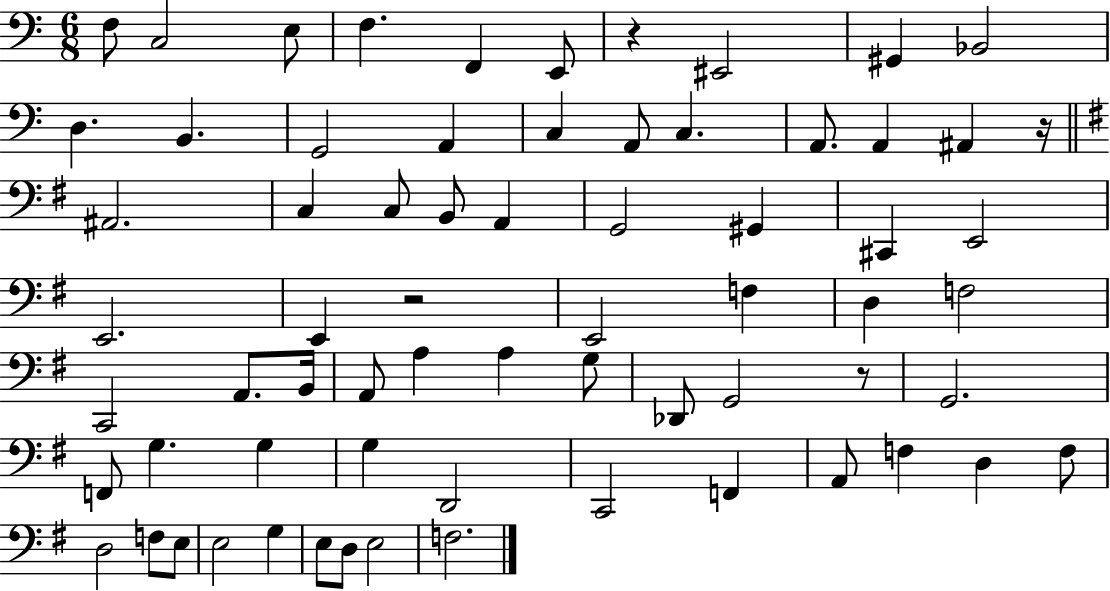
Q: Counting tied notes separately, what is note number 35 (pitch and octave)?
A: C2